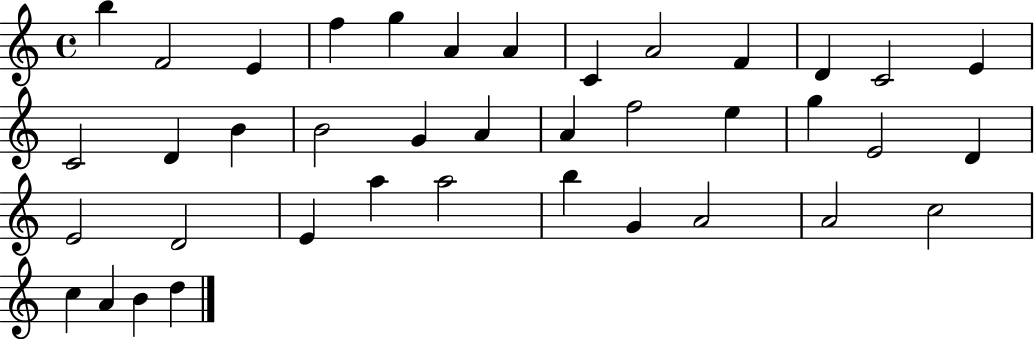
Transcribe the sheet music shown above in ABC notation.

X:1
T:
M:C
L:1/8
K:C
b2 F4 E2 | f2 g2 A2 A2 | C2 A4 F2 | D2 C4 E2 |
C4 D2 B2 | B4 G2 A2 | A2 f4 e2 | g2 E4 D2 |
E4 D4 | E2 a2 a4 | b2 G2 A4 | A4 c4 |
c2 A2 B2 d2 |]